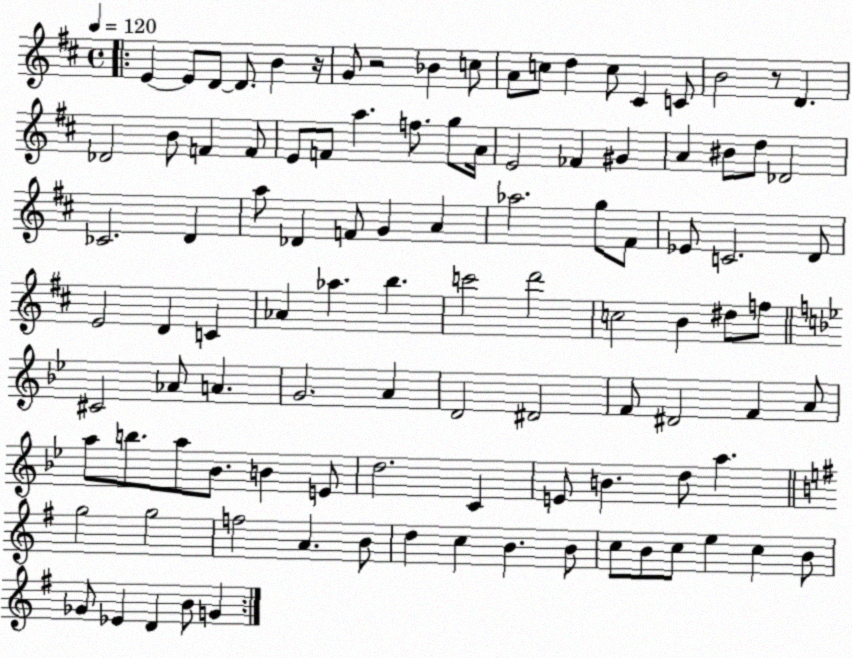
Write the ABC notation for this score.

X:1
T:
M:C
L:1/8
Q:1/4=120
K:D
|: E2- E D- D3/2 B2 z/2 | G z4 _B2 =c | A =c d2 =c ^C2 =C | B4 z D3 |
_D4 B =F2 =F | E =F a3 =f3/2 g A/2 | E4 _F2 ^G2 | A2 ^B d _D4 |
_C6 D2 | a _D2 =F G2 A2 | _a6 g F | _E =C6 D |
E4 D2 =C2 | _A2 _a3 b3 | =c'4 d'4 | =c4 B2 ^d =f ||
K:Bb
^C4 _A =A3 | G6 A2 | D4 ^D4 | F ^D4 F2 A |
a =b3/2 a _B3/2 =B2 =E | d6 C2 | =E =B3 d a3 ||
K:G
g4 g4 | =f4 A3 B | d2 c2 B3 B | c B c e2 c2 B |
_G _E2 D2 B =G2 :|